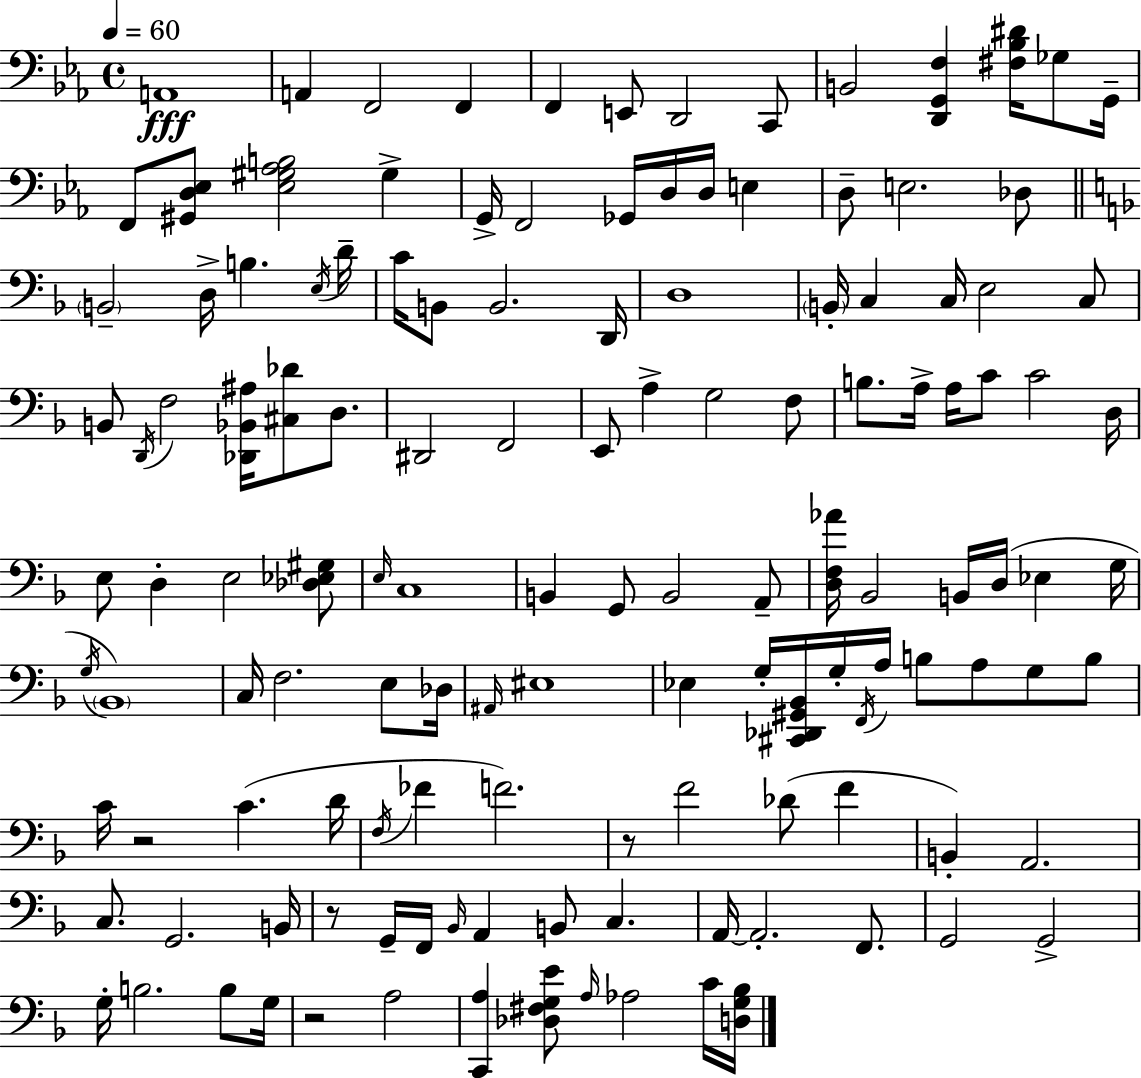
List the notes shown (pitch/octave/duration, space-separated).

A2/w A2/q F2/h F2/q F2/q E2/e D2/h C2/e B2/h [D2,G2,F3]/q [F#3,Bb3,D#4]/s Gb3/e G2/s F2/e [G#2,D3,Eb3]/e [Eb3,G#3,Ab3,B3]/h G#3/q G2/s F2/h Gb2/s D3/s D3/s E3/q D3/e E3/h. Db3/e B2/h D3/s B3/q. {E3/s} D4/s C4/s B2/e B2/h. D2/s D3/w B2/s C3/q C3/s E3/h C3/e B2/e {D2/s} F3/h [Db2,Bb2,A#3]/s [C#3,Db4]/e D3/e. D#2/h F2/h E2/e A3/q G3/h F3/e B3/e. A3/s A3/s C4/e C4/h D3/s E3/e D3/q E3/h [Db3,Eb3,G#3]/e {E3/s} C3/w B2/q G2/e B2/h A2/e [D3,F3,Ab4]/s Bb2/h B2/s D3/s Eb3/q G3/s {G3/s} Bb2/w C3/s F3/h. E3/e Db3/s {A#2/s} E#3/w Eb3/q G3/s [C#2,Db2,G#2,Bb2]/s G3/s {F2/s} A3/s B3/e A3/e G3/e B3/e C4/s R/h C4/q. D4/s {F3/s} Fb4/q F4/h. R/e F4/h Db4/e F4/q B2/q A2/h. C3/e. G2/h. B2/s R/e G2/s F2/s {Bb2/s} A2/q B2/e C3/q. A2/s A2/h. F2/e. G2/h G2/h G3/s B3/h. B3/e G3/s R/h A3/h [C2,A3]/q [Db3,F#3,G3,E4]/e {A3/s} Ab3/h C4/s [D3,G3,Bb3]/s